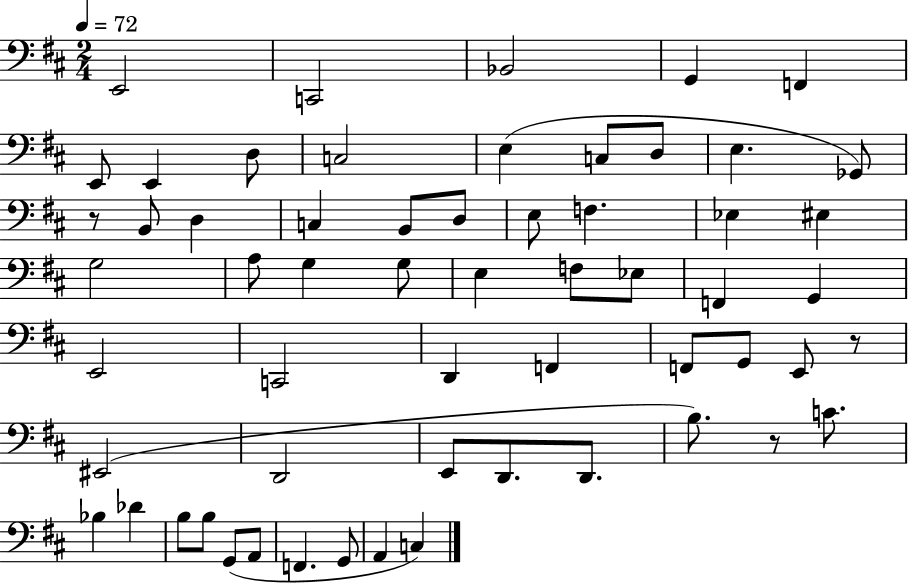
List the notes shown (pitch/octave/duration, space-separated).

E2/h C2/h Bb2/h G2/q F2/q E2/e E2/q D3/e C3/h E3/q C3/e D3/e E3/q. Gb2/e R/e B2/e D3/q C3/q B2/e D3/e E3/e F3/q. Eb3/q E#3/q G3/h A3/e G3/q G3/e E3/q F3/e Eb3/e F2/q G2/q E2/h C2/h D2/q F2/q F2/e G2/e E2/e R/e E#2/h D2/h E2/e D2/e. D2/e. B3/e. R/e C4/e. Bb3/q Db4/q B3/e B3/e G2/e A2/e F2/q. G2/e A2/q C3/q